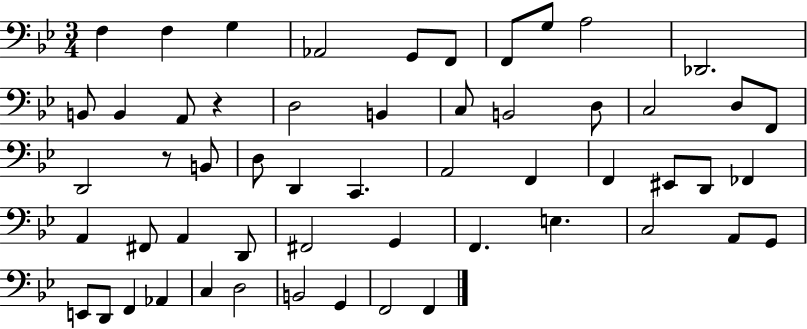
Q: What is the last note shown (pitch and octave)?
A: F2